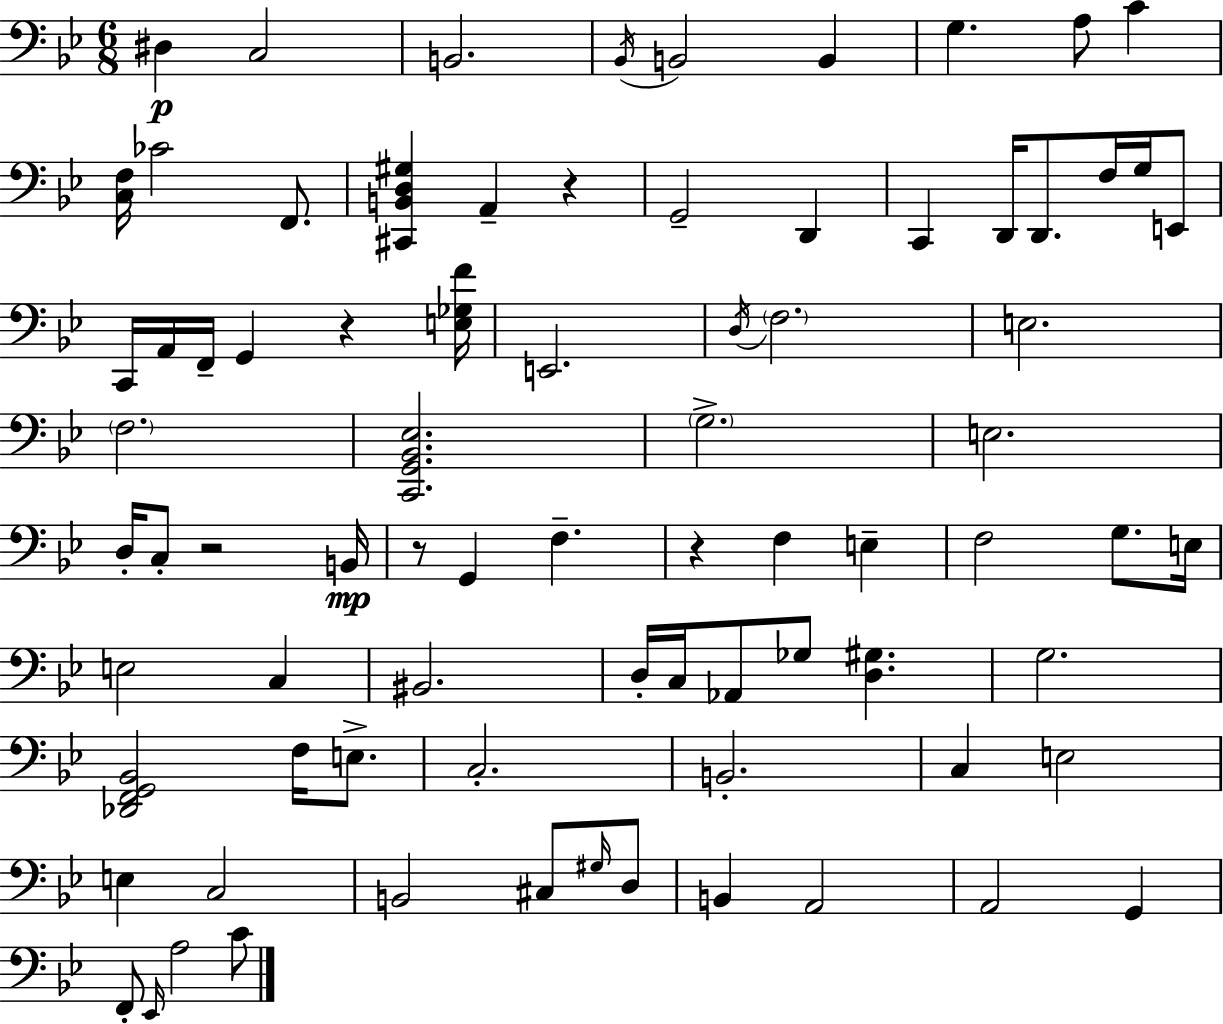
X:1
T:
M:6/8
L:1/8
K:Gm clef=bass
!p!^D,2 C,4 | =B,,6 | {/B,,/2} =B,,4 =B,,2 | G,3 A, C2 |
[C,F,]/2 _C4 F,,3/2 | [^C,,=B,,D,^G,]2 !tenuto!A,,2 z2 | !tenuto!G,,4 D,,2 | C,,2 D,,/2 D,,3/2 F,/2 G,/2 =E,, |
C,,/2 A,,/2 !tenuto!F,,/2 G,,2 z2 [=E,_G,F]/2 | =E,,6 | {/D,/2} F,6 | =E,6 |
F,6 | [C,,G,,B,,E,]6 | !accent!G,6 | =E,6 |
.D,/2 .C, z4 !mp!=B,,/2 | z G,,2 !tenuto!F,3 | z2 F,2 !tenuto!=E,2 | F,4 G,3/2 =E,/2 |
=E,4 C,2 | ^B,,6 | .D,/2 C,/2 _A,, _G, [D,^G,]3 | G,6 |
[_D,,F,,G,,B,,]4 F,/2 !accent!=E,3/2 | .C,6 | .=B,,6 | C,2 =E,4 |
=E,2 C,4 | =B,,4 ^C, {^G,/2} D, | =B,,2 A,,4 | A,,4 G,,2 |
.F,, {E,,/2} A,4 C |]